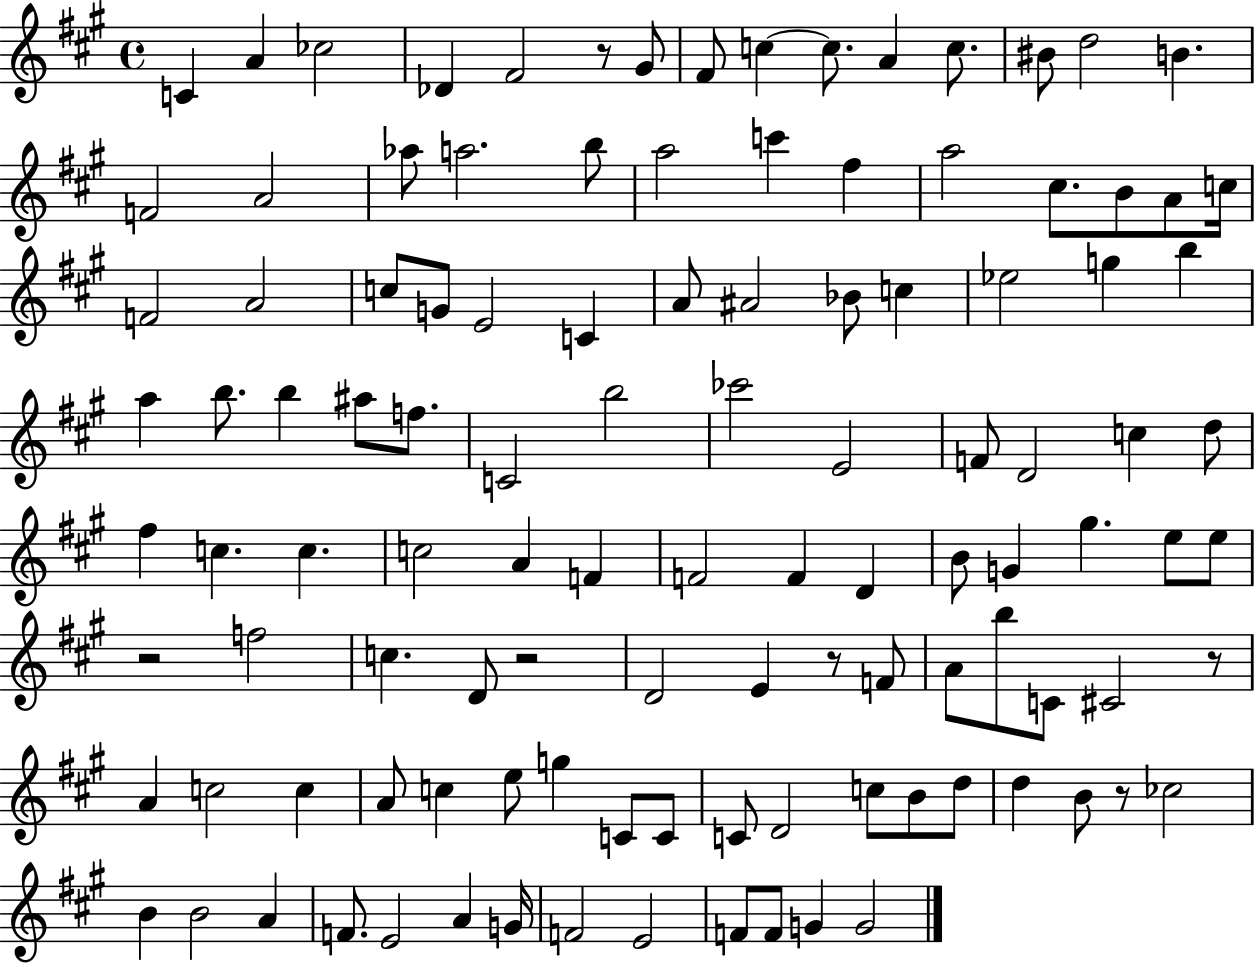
X:1
T:
M:C
L:1/8
K:A
=C2 A2 _c4 | _D2 F4 z G | F =c2- =c3/2 A2 =c3/2 | ^B d4 =B3 |
=F4 A4 | _a =a6 b | a4 =c'2 f2 | a4 c3/2 B A =c/2 |
=F4 A4 | =c =G E4 =C2 | A ^A4 _B =c2 | _e4 =g2 b2 |
a2 b3/2 b2 ^a =f3/2 | =C4 b4 | _c'4 E4 | =F D4 =c2 d |
f2 =c3 =c3 | =c4 A2 =F2 | =F4 =F2 D2 | B =G2 ^g3 e e |
z4 =f4 | =c3 D z4 | D4 E2 z =F | A b =C ^C4 z |
A2 =c4 =c2 | A =c2 e =g2 =C =C | =C D4 =c B d | d2 B z _c4 |
B2 B4 A2 | =F3/2 E4 A2 =G/2 | =F4 E4 | =F =F =G2 =G4 |]